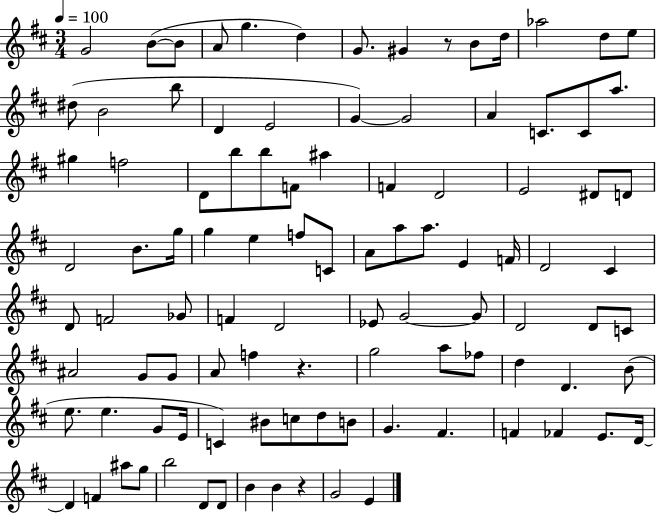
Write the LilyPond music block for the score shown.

{
  \clef treble
  \numericTimeSignature
  \time 3/4
  \key d \major
  \tempo 4 = 100
  g'2 b'8~( b'8 | a'8 g''4. d''4) | g'8. gis'4 r8 b'8 d''16 | aes''2 d''8 e''8 | \break dis''8( b'2 b''8 | d'4 e'2 | g'4~) g'2 | a'4 c'8. c'8 a''8. | \break gis''4 f''2 | d'8 b''8 b''8 f'8 ais''4 | f'4 d'2 | e'2 dis'8 d'8 | \break d'2 b'8. g''16 | g''4 e''4 f''8 c'8 | a'8 a''8 a''8. e'4 f'16 | d'2 cis'4 | \break d'8 f'2 ges'8 | f'4 d'2 | ees'8 g'2~ g'8 | d'2 d'8 c'8 | \break ais'2 g'8 g'8 | a'8 f''4 r4. | g''2 a''8 fes''8 | d''4 d'4. b'8( | \break e''8. e''4. g'8 e'16 | c'4) bis'8 c''8 d''8 b'8 | g'4. fis'4. | f'4 fes'4 e'8. d'16~ | \break d'4 f'4 ais''8 g''8 | b''2 d'8 d'8 | b'4 b'4 r4 | g'2 e'4 | \break \bar "|."
}